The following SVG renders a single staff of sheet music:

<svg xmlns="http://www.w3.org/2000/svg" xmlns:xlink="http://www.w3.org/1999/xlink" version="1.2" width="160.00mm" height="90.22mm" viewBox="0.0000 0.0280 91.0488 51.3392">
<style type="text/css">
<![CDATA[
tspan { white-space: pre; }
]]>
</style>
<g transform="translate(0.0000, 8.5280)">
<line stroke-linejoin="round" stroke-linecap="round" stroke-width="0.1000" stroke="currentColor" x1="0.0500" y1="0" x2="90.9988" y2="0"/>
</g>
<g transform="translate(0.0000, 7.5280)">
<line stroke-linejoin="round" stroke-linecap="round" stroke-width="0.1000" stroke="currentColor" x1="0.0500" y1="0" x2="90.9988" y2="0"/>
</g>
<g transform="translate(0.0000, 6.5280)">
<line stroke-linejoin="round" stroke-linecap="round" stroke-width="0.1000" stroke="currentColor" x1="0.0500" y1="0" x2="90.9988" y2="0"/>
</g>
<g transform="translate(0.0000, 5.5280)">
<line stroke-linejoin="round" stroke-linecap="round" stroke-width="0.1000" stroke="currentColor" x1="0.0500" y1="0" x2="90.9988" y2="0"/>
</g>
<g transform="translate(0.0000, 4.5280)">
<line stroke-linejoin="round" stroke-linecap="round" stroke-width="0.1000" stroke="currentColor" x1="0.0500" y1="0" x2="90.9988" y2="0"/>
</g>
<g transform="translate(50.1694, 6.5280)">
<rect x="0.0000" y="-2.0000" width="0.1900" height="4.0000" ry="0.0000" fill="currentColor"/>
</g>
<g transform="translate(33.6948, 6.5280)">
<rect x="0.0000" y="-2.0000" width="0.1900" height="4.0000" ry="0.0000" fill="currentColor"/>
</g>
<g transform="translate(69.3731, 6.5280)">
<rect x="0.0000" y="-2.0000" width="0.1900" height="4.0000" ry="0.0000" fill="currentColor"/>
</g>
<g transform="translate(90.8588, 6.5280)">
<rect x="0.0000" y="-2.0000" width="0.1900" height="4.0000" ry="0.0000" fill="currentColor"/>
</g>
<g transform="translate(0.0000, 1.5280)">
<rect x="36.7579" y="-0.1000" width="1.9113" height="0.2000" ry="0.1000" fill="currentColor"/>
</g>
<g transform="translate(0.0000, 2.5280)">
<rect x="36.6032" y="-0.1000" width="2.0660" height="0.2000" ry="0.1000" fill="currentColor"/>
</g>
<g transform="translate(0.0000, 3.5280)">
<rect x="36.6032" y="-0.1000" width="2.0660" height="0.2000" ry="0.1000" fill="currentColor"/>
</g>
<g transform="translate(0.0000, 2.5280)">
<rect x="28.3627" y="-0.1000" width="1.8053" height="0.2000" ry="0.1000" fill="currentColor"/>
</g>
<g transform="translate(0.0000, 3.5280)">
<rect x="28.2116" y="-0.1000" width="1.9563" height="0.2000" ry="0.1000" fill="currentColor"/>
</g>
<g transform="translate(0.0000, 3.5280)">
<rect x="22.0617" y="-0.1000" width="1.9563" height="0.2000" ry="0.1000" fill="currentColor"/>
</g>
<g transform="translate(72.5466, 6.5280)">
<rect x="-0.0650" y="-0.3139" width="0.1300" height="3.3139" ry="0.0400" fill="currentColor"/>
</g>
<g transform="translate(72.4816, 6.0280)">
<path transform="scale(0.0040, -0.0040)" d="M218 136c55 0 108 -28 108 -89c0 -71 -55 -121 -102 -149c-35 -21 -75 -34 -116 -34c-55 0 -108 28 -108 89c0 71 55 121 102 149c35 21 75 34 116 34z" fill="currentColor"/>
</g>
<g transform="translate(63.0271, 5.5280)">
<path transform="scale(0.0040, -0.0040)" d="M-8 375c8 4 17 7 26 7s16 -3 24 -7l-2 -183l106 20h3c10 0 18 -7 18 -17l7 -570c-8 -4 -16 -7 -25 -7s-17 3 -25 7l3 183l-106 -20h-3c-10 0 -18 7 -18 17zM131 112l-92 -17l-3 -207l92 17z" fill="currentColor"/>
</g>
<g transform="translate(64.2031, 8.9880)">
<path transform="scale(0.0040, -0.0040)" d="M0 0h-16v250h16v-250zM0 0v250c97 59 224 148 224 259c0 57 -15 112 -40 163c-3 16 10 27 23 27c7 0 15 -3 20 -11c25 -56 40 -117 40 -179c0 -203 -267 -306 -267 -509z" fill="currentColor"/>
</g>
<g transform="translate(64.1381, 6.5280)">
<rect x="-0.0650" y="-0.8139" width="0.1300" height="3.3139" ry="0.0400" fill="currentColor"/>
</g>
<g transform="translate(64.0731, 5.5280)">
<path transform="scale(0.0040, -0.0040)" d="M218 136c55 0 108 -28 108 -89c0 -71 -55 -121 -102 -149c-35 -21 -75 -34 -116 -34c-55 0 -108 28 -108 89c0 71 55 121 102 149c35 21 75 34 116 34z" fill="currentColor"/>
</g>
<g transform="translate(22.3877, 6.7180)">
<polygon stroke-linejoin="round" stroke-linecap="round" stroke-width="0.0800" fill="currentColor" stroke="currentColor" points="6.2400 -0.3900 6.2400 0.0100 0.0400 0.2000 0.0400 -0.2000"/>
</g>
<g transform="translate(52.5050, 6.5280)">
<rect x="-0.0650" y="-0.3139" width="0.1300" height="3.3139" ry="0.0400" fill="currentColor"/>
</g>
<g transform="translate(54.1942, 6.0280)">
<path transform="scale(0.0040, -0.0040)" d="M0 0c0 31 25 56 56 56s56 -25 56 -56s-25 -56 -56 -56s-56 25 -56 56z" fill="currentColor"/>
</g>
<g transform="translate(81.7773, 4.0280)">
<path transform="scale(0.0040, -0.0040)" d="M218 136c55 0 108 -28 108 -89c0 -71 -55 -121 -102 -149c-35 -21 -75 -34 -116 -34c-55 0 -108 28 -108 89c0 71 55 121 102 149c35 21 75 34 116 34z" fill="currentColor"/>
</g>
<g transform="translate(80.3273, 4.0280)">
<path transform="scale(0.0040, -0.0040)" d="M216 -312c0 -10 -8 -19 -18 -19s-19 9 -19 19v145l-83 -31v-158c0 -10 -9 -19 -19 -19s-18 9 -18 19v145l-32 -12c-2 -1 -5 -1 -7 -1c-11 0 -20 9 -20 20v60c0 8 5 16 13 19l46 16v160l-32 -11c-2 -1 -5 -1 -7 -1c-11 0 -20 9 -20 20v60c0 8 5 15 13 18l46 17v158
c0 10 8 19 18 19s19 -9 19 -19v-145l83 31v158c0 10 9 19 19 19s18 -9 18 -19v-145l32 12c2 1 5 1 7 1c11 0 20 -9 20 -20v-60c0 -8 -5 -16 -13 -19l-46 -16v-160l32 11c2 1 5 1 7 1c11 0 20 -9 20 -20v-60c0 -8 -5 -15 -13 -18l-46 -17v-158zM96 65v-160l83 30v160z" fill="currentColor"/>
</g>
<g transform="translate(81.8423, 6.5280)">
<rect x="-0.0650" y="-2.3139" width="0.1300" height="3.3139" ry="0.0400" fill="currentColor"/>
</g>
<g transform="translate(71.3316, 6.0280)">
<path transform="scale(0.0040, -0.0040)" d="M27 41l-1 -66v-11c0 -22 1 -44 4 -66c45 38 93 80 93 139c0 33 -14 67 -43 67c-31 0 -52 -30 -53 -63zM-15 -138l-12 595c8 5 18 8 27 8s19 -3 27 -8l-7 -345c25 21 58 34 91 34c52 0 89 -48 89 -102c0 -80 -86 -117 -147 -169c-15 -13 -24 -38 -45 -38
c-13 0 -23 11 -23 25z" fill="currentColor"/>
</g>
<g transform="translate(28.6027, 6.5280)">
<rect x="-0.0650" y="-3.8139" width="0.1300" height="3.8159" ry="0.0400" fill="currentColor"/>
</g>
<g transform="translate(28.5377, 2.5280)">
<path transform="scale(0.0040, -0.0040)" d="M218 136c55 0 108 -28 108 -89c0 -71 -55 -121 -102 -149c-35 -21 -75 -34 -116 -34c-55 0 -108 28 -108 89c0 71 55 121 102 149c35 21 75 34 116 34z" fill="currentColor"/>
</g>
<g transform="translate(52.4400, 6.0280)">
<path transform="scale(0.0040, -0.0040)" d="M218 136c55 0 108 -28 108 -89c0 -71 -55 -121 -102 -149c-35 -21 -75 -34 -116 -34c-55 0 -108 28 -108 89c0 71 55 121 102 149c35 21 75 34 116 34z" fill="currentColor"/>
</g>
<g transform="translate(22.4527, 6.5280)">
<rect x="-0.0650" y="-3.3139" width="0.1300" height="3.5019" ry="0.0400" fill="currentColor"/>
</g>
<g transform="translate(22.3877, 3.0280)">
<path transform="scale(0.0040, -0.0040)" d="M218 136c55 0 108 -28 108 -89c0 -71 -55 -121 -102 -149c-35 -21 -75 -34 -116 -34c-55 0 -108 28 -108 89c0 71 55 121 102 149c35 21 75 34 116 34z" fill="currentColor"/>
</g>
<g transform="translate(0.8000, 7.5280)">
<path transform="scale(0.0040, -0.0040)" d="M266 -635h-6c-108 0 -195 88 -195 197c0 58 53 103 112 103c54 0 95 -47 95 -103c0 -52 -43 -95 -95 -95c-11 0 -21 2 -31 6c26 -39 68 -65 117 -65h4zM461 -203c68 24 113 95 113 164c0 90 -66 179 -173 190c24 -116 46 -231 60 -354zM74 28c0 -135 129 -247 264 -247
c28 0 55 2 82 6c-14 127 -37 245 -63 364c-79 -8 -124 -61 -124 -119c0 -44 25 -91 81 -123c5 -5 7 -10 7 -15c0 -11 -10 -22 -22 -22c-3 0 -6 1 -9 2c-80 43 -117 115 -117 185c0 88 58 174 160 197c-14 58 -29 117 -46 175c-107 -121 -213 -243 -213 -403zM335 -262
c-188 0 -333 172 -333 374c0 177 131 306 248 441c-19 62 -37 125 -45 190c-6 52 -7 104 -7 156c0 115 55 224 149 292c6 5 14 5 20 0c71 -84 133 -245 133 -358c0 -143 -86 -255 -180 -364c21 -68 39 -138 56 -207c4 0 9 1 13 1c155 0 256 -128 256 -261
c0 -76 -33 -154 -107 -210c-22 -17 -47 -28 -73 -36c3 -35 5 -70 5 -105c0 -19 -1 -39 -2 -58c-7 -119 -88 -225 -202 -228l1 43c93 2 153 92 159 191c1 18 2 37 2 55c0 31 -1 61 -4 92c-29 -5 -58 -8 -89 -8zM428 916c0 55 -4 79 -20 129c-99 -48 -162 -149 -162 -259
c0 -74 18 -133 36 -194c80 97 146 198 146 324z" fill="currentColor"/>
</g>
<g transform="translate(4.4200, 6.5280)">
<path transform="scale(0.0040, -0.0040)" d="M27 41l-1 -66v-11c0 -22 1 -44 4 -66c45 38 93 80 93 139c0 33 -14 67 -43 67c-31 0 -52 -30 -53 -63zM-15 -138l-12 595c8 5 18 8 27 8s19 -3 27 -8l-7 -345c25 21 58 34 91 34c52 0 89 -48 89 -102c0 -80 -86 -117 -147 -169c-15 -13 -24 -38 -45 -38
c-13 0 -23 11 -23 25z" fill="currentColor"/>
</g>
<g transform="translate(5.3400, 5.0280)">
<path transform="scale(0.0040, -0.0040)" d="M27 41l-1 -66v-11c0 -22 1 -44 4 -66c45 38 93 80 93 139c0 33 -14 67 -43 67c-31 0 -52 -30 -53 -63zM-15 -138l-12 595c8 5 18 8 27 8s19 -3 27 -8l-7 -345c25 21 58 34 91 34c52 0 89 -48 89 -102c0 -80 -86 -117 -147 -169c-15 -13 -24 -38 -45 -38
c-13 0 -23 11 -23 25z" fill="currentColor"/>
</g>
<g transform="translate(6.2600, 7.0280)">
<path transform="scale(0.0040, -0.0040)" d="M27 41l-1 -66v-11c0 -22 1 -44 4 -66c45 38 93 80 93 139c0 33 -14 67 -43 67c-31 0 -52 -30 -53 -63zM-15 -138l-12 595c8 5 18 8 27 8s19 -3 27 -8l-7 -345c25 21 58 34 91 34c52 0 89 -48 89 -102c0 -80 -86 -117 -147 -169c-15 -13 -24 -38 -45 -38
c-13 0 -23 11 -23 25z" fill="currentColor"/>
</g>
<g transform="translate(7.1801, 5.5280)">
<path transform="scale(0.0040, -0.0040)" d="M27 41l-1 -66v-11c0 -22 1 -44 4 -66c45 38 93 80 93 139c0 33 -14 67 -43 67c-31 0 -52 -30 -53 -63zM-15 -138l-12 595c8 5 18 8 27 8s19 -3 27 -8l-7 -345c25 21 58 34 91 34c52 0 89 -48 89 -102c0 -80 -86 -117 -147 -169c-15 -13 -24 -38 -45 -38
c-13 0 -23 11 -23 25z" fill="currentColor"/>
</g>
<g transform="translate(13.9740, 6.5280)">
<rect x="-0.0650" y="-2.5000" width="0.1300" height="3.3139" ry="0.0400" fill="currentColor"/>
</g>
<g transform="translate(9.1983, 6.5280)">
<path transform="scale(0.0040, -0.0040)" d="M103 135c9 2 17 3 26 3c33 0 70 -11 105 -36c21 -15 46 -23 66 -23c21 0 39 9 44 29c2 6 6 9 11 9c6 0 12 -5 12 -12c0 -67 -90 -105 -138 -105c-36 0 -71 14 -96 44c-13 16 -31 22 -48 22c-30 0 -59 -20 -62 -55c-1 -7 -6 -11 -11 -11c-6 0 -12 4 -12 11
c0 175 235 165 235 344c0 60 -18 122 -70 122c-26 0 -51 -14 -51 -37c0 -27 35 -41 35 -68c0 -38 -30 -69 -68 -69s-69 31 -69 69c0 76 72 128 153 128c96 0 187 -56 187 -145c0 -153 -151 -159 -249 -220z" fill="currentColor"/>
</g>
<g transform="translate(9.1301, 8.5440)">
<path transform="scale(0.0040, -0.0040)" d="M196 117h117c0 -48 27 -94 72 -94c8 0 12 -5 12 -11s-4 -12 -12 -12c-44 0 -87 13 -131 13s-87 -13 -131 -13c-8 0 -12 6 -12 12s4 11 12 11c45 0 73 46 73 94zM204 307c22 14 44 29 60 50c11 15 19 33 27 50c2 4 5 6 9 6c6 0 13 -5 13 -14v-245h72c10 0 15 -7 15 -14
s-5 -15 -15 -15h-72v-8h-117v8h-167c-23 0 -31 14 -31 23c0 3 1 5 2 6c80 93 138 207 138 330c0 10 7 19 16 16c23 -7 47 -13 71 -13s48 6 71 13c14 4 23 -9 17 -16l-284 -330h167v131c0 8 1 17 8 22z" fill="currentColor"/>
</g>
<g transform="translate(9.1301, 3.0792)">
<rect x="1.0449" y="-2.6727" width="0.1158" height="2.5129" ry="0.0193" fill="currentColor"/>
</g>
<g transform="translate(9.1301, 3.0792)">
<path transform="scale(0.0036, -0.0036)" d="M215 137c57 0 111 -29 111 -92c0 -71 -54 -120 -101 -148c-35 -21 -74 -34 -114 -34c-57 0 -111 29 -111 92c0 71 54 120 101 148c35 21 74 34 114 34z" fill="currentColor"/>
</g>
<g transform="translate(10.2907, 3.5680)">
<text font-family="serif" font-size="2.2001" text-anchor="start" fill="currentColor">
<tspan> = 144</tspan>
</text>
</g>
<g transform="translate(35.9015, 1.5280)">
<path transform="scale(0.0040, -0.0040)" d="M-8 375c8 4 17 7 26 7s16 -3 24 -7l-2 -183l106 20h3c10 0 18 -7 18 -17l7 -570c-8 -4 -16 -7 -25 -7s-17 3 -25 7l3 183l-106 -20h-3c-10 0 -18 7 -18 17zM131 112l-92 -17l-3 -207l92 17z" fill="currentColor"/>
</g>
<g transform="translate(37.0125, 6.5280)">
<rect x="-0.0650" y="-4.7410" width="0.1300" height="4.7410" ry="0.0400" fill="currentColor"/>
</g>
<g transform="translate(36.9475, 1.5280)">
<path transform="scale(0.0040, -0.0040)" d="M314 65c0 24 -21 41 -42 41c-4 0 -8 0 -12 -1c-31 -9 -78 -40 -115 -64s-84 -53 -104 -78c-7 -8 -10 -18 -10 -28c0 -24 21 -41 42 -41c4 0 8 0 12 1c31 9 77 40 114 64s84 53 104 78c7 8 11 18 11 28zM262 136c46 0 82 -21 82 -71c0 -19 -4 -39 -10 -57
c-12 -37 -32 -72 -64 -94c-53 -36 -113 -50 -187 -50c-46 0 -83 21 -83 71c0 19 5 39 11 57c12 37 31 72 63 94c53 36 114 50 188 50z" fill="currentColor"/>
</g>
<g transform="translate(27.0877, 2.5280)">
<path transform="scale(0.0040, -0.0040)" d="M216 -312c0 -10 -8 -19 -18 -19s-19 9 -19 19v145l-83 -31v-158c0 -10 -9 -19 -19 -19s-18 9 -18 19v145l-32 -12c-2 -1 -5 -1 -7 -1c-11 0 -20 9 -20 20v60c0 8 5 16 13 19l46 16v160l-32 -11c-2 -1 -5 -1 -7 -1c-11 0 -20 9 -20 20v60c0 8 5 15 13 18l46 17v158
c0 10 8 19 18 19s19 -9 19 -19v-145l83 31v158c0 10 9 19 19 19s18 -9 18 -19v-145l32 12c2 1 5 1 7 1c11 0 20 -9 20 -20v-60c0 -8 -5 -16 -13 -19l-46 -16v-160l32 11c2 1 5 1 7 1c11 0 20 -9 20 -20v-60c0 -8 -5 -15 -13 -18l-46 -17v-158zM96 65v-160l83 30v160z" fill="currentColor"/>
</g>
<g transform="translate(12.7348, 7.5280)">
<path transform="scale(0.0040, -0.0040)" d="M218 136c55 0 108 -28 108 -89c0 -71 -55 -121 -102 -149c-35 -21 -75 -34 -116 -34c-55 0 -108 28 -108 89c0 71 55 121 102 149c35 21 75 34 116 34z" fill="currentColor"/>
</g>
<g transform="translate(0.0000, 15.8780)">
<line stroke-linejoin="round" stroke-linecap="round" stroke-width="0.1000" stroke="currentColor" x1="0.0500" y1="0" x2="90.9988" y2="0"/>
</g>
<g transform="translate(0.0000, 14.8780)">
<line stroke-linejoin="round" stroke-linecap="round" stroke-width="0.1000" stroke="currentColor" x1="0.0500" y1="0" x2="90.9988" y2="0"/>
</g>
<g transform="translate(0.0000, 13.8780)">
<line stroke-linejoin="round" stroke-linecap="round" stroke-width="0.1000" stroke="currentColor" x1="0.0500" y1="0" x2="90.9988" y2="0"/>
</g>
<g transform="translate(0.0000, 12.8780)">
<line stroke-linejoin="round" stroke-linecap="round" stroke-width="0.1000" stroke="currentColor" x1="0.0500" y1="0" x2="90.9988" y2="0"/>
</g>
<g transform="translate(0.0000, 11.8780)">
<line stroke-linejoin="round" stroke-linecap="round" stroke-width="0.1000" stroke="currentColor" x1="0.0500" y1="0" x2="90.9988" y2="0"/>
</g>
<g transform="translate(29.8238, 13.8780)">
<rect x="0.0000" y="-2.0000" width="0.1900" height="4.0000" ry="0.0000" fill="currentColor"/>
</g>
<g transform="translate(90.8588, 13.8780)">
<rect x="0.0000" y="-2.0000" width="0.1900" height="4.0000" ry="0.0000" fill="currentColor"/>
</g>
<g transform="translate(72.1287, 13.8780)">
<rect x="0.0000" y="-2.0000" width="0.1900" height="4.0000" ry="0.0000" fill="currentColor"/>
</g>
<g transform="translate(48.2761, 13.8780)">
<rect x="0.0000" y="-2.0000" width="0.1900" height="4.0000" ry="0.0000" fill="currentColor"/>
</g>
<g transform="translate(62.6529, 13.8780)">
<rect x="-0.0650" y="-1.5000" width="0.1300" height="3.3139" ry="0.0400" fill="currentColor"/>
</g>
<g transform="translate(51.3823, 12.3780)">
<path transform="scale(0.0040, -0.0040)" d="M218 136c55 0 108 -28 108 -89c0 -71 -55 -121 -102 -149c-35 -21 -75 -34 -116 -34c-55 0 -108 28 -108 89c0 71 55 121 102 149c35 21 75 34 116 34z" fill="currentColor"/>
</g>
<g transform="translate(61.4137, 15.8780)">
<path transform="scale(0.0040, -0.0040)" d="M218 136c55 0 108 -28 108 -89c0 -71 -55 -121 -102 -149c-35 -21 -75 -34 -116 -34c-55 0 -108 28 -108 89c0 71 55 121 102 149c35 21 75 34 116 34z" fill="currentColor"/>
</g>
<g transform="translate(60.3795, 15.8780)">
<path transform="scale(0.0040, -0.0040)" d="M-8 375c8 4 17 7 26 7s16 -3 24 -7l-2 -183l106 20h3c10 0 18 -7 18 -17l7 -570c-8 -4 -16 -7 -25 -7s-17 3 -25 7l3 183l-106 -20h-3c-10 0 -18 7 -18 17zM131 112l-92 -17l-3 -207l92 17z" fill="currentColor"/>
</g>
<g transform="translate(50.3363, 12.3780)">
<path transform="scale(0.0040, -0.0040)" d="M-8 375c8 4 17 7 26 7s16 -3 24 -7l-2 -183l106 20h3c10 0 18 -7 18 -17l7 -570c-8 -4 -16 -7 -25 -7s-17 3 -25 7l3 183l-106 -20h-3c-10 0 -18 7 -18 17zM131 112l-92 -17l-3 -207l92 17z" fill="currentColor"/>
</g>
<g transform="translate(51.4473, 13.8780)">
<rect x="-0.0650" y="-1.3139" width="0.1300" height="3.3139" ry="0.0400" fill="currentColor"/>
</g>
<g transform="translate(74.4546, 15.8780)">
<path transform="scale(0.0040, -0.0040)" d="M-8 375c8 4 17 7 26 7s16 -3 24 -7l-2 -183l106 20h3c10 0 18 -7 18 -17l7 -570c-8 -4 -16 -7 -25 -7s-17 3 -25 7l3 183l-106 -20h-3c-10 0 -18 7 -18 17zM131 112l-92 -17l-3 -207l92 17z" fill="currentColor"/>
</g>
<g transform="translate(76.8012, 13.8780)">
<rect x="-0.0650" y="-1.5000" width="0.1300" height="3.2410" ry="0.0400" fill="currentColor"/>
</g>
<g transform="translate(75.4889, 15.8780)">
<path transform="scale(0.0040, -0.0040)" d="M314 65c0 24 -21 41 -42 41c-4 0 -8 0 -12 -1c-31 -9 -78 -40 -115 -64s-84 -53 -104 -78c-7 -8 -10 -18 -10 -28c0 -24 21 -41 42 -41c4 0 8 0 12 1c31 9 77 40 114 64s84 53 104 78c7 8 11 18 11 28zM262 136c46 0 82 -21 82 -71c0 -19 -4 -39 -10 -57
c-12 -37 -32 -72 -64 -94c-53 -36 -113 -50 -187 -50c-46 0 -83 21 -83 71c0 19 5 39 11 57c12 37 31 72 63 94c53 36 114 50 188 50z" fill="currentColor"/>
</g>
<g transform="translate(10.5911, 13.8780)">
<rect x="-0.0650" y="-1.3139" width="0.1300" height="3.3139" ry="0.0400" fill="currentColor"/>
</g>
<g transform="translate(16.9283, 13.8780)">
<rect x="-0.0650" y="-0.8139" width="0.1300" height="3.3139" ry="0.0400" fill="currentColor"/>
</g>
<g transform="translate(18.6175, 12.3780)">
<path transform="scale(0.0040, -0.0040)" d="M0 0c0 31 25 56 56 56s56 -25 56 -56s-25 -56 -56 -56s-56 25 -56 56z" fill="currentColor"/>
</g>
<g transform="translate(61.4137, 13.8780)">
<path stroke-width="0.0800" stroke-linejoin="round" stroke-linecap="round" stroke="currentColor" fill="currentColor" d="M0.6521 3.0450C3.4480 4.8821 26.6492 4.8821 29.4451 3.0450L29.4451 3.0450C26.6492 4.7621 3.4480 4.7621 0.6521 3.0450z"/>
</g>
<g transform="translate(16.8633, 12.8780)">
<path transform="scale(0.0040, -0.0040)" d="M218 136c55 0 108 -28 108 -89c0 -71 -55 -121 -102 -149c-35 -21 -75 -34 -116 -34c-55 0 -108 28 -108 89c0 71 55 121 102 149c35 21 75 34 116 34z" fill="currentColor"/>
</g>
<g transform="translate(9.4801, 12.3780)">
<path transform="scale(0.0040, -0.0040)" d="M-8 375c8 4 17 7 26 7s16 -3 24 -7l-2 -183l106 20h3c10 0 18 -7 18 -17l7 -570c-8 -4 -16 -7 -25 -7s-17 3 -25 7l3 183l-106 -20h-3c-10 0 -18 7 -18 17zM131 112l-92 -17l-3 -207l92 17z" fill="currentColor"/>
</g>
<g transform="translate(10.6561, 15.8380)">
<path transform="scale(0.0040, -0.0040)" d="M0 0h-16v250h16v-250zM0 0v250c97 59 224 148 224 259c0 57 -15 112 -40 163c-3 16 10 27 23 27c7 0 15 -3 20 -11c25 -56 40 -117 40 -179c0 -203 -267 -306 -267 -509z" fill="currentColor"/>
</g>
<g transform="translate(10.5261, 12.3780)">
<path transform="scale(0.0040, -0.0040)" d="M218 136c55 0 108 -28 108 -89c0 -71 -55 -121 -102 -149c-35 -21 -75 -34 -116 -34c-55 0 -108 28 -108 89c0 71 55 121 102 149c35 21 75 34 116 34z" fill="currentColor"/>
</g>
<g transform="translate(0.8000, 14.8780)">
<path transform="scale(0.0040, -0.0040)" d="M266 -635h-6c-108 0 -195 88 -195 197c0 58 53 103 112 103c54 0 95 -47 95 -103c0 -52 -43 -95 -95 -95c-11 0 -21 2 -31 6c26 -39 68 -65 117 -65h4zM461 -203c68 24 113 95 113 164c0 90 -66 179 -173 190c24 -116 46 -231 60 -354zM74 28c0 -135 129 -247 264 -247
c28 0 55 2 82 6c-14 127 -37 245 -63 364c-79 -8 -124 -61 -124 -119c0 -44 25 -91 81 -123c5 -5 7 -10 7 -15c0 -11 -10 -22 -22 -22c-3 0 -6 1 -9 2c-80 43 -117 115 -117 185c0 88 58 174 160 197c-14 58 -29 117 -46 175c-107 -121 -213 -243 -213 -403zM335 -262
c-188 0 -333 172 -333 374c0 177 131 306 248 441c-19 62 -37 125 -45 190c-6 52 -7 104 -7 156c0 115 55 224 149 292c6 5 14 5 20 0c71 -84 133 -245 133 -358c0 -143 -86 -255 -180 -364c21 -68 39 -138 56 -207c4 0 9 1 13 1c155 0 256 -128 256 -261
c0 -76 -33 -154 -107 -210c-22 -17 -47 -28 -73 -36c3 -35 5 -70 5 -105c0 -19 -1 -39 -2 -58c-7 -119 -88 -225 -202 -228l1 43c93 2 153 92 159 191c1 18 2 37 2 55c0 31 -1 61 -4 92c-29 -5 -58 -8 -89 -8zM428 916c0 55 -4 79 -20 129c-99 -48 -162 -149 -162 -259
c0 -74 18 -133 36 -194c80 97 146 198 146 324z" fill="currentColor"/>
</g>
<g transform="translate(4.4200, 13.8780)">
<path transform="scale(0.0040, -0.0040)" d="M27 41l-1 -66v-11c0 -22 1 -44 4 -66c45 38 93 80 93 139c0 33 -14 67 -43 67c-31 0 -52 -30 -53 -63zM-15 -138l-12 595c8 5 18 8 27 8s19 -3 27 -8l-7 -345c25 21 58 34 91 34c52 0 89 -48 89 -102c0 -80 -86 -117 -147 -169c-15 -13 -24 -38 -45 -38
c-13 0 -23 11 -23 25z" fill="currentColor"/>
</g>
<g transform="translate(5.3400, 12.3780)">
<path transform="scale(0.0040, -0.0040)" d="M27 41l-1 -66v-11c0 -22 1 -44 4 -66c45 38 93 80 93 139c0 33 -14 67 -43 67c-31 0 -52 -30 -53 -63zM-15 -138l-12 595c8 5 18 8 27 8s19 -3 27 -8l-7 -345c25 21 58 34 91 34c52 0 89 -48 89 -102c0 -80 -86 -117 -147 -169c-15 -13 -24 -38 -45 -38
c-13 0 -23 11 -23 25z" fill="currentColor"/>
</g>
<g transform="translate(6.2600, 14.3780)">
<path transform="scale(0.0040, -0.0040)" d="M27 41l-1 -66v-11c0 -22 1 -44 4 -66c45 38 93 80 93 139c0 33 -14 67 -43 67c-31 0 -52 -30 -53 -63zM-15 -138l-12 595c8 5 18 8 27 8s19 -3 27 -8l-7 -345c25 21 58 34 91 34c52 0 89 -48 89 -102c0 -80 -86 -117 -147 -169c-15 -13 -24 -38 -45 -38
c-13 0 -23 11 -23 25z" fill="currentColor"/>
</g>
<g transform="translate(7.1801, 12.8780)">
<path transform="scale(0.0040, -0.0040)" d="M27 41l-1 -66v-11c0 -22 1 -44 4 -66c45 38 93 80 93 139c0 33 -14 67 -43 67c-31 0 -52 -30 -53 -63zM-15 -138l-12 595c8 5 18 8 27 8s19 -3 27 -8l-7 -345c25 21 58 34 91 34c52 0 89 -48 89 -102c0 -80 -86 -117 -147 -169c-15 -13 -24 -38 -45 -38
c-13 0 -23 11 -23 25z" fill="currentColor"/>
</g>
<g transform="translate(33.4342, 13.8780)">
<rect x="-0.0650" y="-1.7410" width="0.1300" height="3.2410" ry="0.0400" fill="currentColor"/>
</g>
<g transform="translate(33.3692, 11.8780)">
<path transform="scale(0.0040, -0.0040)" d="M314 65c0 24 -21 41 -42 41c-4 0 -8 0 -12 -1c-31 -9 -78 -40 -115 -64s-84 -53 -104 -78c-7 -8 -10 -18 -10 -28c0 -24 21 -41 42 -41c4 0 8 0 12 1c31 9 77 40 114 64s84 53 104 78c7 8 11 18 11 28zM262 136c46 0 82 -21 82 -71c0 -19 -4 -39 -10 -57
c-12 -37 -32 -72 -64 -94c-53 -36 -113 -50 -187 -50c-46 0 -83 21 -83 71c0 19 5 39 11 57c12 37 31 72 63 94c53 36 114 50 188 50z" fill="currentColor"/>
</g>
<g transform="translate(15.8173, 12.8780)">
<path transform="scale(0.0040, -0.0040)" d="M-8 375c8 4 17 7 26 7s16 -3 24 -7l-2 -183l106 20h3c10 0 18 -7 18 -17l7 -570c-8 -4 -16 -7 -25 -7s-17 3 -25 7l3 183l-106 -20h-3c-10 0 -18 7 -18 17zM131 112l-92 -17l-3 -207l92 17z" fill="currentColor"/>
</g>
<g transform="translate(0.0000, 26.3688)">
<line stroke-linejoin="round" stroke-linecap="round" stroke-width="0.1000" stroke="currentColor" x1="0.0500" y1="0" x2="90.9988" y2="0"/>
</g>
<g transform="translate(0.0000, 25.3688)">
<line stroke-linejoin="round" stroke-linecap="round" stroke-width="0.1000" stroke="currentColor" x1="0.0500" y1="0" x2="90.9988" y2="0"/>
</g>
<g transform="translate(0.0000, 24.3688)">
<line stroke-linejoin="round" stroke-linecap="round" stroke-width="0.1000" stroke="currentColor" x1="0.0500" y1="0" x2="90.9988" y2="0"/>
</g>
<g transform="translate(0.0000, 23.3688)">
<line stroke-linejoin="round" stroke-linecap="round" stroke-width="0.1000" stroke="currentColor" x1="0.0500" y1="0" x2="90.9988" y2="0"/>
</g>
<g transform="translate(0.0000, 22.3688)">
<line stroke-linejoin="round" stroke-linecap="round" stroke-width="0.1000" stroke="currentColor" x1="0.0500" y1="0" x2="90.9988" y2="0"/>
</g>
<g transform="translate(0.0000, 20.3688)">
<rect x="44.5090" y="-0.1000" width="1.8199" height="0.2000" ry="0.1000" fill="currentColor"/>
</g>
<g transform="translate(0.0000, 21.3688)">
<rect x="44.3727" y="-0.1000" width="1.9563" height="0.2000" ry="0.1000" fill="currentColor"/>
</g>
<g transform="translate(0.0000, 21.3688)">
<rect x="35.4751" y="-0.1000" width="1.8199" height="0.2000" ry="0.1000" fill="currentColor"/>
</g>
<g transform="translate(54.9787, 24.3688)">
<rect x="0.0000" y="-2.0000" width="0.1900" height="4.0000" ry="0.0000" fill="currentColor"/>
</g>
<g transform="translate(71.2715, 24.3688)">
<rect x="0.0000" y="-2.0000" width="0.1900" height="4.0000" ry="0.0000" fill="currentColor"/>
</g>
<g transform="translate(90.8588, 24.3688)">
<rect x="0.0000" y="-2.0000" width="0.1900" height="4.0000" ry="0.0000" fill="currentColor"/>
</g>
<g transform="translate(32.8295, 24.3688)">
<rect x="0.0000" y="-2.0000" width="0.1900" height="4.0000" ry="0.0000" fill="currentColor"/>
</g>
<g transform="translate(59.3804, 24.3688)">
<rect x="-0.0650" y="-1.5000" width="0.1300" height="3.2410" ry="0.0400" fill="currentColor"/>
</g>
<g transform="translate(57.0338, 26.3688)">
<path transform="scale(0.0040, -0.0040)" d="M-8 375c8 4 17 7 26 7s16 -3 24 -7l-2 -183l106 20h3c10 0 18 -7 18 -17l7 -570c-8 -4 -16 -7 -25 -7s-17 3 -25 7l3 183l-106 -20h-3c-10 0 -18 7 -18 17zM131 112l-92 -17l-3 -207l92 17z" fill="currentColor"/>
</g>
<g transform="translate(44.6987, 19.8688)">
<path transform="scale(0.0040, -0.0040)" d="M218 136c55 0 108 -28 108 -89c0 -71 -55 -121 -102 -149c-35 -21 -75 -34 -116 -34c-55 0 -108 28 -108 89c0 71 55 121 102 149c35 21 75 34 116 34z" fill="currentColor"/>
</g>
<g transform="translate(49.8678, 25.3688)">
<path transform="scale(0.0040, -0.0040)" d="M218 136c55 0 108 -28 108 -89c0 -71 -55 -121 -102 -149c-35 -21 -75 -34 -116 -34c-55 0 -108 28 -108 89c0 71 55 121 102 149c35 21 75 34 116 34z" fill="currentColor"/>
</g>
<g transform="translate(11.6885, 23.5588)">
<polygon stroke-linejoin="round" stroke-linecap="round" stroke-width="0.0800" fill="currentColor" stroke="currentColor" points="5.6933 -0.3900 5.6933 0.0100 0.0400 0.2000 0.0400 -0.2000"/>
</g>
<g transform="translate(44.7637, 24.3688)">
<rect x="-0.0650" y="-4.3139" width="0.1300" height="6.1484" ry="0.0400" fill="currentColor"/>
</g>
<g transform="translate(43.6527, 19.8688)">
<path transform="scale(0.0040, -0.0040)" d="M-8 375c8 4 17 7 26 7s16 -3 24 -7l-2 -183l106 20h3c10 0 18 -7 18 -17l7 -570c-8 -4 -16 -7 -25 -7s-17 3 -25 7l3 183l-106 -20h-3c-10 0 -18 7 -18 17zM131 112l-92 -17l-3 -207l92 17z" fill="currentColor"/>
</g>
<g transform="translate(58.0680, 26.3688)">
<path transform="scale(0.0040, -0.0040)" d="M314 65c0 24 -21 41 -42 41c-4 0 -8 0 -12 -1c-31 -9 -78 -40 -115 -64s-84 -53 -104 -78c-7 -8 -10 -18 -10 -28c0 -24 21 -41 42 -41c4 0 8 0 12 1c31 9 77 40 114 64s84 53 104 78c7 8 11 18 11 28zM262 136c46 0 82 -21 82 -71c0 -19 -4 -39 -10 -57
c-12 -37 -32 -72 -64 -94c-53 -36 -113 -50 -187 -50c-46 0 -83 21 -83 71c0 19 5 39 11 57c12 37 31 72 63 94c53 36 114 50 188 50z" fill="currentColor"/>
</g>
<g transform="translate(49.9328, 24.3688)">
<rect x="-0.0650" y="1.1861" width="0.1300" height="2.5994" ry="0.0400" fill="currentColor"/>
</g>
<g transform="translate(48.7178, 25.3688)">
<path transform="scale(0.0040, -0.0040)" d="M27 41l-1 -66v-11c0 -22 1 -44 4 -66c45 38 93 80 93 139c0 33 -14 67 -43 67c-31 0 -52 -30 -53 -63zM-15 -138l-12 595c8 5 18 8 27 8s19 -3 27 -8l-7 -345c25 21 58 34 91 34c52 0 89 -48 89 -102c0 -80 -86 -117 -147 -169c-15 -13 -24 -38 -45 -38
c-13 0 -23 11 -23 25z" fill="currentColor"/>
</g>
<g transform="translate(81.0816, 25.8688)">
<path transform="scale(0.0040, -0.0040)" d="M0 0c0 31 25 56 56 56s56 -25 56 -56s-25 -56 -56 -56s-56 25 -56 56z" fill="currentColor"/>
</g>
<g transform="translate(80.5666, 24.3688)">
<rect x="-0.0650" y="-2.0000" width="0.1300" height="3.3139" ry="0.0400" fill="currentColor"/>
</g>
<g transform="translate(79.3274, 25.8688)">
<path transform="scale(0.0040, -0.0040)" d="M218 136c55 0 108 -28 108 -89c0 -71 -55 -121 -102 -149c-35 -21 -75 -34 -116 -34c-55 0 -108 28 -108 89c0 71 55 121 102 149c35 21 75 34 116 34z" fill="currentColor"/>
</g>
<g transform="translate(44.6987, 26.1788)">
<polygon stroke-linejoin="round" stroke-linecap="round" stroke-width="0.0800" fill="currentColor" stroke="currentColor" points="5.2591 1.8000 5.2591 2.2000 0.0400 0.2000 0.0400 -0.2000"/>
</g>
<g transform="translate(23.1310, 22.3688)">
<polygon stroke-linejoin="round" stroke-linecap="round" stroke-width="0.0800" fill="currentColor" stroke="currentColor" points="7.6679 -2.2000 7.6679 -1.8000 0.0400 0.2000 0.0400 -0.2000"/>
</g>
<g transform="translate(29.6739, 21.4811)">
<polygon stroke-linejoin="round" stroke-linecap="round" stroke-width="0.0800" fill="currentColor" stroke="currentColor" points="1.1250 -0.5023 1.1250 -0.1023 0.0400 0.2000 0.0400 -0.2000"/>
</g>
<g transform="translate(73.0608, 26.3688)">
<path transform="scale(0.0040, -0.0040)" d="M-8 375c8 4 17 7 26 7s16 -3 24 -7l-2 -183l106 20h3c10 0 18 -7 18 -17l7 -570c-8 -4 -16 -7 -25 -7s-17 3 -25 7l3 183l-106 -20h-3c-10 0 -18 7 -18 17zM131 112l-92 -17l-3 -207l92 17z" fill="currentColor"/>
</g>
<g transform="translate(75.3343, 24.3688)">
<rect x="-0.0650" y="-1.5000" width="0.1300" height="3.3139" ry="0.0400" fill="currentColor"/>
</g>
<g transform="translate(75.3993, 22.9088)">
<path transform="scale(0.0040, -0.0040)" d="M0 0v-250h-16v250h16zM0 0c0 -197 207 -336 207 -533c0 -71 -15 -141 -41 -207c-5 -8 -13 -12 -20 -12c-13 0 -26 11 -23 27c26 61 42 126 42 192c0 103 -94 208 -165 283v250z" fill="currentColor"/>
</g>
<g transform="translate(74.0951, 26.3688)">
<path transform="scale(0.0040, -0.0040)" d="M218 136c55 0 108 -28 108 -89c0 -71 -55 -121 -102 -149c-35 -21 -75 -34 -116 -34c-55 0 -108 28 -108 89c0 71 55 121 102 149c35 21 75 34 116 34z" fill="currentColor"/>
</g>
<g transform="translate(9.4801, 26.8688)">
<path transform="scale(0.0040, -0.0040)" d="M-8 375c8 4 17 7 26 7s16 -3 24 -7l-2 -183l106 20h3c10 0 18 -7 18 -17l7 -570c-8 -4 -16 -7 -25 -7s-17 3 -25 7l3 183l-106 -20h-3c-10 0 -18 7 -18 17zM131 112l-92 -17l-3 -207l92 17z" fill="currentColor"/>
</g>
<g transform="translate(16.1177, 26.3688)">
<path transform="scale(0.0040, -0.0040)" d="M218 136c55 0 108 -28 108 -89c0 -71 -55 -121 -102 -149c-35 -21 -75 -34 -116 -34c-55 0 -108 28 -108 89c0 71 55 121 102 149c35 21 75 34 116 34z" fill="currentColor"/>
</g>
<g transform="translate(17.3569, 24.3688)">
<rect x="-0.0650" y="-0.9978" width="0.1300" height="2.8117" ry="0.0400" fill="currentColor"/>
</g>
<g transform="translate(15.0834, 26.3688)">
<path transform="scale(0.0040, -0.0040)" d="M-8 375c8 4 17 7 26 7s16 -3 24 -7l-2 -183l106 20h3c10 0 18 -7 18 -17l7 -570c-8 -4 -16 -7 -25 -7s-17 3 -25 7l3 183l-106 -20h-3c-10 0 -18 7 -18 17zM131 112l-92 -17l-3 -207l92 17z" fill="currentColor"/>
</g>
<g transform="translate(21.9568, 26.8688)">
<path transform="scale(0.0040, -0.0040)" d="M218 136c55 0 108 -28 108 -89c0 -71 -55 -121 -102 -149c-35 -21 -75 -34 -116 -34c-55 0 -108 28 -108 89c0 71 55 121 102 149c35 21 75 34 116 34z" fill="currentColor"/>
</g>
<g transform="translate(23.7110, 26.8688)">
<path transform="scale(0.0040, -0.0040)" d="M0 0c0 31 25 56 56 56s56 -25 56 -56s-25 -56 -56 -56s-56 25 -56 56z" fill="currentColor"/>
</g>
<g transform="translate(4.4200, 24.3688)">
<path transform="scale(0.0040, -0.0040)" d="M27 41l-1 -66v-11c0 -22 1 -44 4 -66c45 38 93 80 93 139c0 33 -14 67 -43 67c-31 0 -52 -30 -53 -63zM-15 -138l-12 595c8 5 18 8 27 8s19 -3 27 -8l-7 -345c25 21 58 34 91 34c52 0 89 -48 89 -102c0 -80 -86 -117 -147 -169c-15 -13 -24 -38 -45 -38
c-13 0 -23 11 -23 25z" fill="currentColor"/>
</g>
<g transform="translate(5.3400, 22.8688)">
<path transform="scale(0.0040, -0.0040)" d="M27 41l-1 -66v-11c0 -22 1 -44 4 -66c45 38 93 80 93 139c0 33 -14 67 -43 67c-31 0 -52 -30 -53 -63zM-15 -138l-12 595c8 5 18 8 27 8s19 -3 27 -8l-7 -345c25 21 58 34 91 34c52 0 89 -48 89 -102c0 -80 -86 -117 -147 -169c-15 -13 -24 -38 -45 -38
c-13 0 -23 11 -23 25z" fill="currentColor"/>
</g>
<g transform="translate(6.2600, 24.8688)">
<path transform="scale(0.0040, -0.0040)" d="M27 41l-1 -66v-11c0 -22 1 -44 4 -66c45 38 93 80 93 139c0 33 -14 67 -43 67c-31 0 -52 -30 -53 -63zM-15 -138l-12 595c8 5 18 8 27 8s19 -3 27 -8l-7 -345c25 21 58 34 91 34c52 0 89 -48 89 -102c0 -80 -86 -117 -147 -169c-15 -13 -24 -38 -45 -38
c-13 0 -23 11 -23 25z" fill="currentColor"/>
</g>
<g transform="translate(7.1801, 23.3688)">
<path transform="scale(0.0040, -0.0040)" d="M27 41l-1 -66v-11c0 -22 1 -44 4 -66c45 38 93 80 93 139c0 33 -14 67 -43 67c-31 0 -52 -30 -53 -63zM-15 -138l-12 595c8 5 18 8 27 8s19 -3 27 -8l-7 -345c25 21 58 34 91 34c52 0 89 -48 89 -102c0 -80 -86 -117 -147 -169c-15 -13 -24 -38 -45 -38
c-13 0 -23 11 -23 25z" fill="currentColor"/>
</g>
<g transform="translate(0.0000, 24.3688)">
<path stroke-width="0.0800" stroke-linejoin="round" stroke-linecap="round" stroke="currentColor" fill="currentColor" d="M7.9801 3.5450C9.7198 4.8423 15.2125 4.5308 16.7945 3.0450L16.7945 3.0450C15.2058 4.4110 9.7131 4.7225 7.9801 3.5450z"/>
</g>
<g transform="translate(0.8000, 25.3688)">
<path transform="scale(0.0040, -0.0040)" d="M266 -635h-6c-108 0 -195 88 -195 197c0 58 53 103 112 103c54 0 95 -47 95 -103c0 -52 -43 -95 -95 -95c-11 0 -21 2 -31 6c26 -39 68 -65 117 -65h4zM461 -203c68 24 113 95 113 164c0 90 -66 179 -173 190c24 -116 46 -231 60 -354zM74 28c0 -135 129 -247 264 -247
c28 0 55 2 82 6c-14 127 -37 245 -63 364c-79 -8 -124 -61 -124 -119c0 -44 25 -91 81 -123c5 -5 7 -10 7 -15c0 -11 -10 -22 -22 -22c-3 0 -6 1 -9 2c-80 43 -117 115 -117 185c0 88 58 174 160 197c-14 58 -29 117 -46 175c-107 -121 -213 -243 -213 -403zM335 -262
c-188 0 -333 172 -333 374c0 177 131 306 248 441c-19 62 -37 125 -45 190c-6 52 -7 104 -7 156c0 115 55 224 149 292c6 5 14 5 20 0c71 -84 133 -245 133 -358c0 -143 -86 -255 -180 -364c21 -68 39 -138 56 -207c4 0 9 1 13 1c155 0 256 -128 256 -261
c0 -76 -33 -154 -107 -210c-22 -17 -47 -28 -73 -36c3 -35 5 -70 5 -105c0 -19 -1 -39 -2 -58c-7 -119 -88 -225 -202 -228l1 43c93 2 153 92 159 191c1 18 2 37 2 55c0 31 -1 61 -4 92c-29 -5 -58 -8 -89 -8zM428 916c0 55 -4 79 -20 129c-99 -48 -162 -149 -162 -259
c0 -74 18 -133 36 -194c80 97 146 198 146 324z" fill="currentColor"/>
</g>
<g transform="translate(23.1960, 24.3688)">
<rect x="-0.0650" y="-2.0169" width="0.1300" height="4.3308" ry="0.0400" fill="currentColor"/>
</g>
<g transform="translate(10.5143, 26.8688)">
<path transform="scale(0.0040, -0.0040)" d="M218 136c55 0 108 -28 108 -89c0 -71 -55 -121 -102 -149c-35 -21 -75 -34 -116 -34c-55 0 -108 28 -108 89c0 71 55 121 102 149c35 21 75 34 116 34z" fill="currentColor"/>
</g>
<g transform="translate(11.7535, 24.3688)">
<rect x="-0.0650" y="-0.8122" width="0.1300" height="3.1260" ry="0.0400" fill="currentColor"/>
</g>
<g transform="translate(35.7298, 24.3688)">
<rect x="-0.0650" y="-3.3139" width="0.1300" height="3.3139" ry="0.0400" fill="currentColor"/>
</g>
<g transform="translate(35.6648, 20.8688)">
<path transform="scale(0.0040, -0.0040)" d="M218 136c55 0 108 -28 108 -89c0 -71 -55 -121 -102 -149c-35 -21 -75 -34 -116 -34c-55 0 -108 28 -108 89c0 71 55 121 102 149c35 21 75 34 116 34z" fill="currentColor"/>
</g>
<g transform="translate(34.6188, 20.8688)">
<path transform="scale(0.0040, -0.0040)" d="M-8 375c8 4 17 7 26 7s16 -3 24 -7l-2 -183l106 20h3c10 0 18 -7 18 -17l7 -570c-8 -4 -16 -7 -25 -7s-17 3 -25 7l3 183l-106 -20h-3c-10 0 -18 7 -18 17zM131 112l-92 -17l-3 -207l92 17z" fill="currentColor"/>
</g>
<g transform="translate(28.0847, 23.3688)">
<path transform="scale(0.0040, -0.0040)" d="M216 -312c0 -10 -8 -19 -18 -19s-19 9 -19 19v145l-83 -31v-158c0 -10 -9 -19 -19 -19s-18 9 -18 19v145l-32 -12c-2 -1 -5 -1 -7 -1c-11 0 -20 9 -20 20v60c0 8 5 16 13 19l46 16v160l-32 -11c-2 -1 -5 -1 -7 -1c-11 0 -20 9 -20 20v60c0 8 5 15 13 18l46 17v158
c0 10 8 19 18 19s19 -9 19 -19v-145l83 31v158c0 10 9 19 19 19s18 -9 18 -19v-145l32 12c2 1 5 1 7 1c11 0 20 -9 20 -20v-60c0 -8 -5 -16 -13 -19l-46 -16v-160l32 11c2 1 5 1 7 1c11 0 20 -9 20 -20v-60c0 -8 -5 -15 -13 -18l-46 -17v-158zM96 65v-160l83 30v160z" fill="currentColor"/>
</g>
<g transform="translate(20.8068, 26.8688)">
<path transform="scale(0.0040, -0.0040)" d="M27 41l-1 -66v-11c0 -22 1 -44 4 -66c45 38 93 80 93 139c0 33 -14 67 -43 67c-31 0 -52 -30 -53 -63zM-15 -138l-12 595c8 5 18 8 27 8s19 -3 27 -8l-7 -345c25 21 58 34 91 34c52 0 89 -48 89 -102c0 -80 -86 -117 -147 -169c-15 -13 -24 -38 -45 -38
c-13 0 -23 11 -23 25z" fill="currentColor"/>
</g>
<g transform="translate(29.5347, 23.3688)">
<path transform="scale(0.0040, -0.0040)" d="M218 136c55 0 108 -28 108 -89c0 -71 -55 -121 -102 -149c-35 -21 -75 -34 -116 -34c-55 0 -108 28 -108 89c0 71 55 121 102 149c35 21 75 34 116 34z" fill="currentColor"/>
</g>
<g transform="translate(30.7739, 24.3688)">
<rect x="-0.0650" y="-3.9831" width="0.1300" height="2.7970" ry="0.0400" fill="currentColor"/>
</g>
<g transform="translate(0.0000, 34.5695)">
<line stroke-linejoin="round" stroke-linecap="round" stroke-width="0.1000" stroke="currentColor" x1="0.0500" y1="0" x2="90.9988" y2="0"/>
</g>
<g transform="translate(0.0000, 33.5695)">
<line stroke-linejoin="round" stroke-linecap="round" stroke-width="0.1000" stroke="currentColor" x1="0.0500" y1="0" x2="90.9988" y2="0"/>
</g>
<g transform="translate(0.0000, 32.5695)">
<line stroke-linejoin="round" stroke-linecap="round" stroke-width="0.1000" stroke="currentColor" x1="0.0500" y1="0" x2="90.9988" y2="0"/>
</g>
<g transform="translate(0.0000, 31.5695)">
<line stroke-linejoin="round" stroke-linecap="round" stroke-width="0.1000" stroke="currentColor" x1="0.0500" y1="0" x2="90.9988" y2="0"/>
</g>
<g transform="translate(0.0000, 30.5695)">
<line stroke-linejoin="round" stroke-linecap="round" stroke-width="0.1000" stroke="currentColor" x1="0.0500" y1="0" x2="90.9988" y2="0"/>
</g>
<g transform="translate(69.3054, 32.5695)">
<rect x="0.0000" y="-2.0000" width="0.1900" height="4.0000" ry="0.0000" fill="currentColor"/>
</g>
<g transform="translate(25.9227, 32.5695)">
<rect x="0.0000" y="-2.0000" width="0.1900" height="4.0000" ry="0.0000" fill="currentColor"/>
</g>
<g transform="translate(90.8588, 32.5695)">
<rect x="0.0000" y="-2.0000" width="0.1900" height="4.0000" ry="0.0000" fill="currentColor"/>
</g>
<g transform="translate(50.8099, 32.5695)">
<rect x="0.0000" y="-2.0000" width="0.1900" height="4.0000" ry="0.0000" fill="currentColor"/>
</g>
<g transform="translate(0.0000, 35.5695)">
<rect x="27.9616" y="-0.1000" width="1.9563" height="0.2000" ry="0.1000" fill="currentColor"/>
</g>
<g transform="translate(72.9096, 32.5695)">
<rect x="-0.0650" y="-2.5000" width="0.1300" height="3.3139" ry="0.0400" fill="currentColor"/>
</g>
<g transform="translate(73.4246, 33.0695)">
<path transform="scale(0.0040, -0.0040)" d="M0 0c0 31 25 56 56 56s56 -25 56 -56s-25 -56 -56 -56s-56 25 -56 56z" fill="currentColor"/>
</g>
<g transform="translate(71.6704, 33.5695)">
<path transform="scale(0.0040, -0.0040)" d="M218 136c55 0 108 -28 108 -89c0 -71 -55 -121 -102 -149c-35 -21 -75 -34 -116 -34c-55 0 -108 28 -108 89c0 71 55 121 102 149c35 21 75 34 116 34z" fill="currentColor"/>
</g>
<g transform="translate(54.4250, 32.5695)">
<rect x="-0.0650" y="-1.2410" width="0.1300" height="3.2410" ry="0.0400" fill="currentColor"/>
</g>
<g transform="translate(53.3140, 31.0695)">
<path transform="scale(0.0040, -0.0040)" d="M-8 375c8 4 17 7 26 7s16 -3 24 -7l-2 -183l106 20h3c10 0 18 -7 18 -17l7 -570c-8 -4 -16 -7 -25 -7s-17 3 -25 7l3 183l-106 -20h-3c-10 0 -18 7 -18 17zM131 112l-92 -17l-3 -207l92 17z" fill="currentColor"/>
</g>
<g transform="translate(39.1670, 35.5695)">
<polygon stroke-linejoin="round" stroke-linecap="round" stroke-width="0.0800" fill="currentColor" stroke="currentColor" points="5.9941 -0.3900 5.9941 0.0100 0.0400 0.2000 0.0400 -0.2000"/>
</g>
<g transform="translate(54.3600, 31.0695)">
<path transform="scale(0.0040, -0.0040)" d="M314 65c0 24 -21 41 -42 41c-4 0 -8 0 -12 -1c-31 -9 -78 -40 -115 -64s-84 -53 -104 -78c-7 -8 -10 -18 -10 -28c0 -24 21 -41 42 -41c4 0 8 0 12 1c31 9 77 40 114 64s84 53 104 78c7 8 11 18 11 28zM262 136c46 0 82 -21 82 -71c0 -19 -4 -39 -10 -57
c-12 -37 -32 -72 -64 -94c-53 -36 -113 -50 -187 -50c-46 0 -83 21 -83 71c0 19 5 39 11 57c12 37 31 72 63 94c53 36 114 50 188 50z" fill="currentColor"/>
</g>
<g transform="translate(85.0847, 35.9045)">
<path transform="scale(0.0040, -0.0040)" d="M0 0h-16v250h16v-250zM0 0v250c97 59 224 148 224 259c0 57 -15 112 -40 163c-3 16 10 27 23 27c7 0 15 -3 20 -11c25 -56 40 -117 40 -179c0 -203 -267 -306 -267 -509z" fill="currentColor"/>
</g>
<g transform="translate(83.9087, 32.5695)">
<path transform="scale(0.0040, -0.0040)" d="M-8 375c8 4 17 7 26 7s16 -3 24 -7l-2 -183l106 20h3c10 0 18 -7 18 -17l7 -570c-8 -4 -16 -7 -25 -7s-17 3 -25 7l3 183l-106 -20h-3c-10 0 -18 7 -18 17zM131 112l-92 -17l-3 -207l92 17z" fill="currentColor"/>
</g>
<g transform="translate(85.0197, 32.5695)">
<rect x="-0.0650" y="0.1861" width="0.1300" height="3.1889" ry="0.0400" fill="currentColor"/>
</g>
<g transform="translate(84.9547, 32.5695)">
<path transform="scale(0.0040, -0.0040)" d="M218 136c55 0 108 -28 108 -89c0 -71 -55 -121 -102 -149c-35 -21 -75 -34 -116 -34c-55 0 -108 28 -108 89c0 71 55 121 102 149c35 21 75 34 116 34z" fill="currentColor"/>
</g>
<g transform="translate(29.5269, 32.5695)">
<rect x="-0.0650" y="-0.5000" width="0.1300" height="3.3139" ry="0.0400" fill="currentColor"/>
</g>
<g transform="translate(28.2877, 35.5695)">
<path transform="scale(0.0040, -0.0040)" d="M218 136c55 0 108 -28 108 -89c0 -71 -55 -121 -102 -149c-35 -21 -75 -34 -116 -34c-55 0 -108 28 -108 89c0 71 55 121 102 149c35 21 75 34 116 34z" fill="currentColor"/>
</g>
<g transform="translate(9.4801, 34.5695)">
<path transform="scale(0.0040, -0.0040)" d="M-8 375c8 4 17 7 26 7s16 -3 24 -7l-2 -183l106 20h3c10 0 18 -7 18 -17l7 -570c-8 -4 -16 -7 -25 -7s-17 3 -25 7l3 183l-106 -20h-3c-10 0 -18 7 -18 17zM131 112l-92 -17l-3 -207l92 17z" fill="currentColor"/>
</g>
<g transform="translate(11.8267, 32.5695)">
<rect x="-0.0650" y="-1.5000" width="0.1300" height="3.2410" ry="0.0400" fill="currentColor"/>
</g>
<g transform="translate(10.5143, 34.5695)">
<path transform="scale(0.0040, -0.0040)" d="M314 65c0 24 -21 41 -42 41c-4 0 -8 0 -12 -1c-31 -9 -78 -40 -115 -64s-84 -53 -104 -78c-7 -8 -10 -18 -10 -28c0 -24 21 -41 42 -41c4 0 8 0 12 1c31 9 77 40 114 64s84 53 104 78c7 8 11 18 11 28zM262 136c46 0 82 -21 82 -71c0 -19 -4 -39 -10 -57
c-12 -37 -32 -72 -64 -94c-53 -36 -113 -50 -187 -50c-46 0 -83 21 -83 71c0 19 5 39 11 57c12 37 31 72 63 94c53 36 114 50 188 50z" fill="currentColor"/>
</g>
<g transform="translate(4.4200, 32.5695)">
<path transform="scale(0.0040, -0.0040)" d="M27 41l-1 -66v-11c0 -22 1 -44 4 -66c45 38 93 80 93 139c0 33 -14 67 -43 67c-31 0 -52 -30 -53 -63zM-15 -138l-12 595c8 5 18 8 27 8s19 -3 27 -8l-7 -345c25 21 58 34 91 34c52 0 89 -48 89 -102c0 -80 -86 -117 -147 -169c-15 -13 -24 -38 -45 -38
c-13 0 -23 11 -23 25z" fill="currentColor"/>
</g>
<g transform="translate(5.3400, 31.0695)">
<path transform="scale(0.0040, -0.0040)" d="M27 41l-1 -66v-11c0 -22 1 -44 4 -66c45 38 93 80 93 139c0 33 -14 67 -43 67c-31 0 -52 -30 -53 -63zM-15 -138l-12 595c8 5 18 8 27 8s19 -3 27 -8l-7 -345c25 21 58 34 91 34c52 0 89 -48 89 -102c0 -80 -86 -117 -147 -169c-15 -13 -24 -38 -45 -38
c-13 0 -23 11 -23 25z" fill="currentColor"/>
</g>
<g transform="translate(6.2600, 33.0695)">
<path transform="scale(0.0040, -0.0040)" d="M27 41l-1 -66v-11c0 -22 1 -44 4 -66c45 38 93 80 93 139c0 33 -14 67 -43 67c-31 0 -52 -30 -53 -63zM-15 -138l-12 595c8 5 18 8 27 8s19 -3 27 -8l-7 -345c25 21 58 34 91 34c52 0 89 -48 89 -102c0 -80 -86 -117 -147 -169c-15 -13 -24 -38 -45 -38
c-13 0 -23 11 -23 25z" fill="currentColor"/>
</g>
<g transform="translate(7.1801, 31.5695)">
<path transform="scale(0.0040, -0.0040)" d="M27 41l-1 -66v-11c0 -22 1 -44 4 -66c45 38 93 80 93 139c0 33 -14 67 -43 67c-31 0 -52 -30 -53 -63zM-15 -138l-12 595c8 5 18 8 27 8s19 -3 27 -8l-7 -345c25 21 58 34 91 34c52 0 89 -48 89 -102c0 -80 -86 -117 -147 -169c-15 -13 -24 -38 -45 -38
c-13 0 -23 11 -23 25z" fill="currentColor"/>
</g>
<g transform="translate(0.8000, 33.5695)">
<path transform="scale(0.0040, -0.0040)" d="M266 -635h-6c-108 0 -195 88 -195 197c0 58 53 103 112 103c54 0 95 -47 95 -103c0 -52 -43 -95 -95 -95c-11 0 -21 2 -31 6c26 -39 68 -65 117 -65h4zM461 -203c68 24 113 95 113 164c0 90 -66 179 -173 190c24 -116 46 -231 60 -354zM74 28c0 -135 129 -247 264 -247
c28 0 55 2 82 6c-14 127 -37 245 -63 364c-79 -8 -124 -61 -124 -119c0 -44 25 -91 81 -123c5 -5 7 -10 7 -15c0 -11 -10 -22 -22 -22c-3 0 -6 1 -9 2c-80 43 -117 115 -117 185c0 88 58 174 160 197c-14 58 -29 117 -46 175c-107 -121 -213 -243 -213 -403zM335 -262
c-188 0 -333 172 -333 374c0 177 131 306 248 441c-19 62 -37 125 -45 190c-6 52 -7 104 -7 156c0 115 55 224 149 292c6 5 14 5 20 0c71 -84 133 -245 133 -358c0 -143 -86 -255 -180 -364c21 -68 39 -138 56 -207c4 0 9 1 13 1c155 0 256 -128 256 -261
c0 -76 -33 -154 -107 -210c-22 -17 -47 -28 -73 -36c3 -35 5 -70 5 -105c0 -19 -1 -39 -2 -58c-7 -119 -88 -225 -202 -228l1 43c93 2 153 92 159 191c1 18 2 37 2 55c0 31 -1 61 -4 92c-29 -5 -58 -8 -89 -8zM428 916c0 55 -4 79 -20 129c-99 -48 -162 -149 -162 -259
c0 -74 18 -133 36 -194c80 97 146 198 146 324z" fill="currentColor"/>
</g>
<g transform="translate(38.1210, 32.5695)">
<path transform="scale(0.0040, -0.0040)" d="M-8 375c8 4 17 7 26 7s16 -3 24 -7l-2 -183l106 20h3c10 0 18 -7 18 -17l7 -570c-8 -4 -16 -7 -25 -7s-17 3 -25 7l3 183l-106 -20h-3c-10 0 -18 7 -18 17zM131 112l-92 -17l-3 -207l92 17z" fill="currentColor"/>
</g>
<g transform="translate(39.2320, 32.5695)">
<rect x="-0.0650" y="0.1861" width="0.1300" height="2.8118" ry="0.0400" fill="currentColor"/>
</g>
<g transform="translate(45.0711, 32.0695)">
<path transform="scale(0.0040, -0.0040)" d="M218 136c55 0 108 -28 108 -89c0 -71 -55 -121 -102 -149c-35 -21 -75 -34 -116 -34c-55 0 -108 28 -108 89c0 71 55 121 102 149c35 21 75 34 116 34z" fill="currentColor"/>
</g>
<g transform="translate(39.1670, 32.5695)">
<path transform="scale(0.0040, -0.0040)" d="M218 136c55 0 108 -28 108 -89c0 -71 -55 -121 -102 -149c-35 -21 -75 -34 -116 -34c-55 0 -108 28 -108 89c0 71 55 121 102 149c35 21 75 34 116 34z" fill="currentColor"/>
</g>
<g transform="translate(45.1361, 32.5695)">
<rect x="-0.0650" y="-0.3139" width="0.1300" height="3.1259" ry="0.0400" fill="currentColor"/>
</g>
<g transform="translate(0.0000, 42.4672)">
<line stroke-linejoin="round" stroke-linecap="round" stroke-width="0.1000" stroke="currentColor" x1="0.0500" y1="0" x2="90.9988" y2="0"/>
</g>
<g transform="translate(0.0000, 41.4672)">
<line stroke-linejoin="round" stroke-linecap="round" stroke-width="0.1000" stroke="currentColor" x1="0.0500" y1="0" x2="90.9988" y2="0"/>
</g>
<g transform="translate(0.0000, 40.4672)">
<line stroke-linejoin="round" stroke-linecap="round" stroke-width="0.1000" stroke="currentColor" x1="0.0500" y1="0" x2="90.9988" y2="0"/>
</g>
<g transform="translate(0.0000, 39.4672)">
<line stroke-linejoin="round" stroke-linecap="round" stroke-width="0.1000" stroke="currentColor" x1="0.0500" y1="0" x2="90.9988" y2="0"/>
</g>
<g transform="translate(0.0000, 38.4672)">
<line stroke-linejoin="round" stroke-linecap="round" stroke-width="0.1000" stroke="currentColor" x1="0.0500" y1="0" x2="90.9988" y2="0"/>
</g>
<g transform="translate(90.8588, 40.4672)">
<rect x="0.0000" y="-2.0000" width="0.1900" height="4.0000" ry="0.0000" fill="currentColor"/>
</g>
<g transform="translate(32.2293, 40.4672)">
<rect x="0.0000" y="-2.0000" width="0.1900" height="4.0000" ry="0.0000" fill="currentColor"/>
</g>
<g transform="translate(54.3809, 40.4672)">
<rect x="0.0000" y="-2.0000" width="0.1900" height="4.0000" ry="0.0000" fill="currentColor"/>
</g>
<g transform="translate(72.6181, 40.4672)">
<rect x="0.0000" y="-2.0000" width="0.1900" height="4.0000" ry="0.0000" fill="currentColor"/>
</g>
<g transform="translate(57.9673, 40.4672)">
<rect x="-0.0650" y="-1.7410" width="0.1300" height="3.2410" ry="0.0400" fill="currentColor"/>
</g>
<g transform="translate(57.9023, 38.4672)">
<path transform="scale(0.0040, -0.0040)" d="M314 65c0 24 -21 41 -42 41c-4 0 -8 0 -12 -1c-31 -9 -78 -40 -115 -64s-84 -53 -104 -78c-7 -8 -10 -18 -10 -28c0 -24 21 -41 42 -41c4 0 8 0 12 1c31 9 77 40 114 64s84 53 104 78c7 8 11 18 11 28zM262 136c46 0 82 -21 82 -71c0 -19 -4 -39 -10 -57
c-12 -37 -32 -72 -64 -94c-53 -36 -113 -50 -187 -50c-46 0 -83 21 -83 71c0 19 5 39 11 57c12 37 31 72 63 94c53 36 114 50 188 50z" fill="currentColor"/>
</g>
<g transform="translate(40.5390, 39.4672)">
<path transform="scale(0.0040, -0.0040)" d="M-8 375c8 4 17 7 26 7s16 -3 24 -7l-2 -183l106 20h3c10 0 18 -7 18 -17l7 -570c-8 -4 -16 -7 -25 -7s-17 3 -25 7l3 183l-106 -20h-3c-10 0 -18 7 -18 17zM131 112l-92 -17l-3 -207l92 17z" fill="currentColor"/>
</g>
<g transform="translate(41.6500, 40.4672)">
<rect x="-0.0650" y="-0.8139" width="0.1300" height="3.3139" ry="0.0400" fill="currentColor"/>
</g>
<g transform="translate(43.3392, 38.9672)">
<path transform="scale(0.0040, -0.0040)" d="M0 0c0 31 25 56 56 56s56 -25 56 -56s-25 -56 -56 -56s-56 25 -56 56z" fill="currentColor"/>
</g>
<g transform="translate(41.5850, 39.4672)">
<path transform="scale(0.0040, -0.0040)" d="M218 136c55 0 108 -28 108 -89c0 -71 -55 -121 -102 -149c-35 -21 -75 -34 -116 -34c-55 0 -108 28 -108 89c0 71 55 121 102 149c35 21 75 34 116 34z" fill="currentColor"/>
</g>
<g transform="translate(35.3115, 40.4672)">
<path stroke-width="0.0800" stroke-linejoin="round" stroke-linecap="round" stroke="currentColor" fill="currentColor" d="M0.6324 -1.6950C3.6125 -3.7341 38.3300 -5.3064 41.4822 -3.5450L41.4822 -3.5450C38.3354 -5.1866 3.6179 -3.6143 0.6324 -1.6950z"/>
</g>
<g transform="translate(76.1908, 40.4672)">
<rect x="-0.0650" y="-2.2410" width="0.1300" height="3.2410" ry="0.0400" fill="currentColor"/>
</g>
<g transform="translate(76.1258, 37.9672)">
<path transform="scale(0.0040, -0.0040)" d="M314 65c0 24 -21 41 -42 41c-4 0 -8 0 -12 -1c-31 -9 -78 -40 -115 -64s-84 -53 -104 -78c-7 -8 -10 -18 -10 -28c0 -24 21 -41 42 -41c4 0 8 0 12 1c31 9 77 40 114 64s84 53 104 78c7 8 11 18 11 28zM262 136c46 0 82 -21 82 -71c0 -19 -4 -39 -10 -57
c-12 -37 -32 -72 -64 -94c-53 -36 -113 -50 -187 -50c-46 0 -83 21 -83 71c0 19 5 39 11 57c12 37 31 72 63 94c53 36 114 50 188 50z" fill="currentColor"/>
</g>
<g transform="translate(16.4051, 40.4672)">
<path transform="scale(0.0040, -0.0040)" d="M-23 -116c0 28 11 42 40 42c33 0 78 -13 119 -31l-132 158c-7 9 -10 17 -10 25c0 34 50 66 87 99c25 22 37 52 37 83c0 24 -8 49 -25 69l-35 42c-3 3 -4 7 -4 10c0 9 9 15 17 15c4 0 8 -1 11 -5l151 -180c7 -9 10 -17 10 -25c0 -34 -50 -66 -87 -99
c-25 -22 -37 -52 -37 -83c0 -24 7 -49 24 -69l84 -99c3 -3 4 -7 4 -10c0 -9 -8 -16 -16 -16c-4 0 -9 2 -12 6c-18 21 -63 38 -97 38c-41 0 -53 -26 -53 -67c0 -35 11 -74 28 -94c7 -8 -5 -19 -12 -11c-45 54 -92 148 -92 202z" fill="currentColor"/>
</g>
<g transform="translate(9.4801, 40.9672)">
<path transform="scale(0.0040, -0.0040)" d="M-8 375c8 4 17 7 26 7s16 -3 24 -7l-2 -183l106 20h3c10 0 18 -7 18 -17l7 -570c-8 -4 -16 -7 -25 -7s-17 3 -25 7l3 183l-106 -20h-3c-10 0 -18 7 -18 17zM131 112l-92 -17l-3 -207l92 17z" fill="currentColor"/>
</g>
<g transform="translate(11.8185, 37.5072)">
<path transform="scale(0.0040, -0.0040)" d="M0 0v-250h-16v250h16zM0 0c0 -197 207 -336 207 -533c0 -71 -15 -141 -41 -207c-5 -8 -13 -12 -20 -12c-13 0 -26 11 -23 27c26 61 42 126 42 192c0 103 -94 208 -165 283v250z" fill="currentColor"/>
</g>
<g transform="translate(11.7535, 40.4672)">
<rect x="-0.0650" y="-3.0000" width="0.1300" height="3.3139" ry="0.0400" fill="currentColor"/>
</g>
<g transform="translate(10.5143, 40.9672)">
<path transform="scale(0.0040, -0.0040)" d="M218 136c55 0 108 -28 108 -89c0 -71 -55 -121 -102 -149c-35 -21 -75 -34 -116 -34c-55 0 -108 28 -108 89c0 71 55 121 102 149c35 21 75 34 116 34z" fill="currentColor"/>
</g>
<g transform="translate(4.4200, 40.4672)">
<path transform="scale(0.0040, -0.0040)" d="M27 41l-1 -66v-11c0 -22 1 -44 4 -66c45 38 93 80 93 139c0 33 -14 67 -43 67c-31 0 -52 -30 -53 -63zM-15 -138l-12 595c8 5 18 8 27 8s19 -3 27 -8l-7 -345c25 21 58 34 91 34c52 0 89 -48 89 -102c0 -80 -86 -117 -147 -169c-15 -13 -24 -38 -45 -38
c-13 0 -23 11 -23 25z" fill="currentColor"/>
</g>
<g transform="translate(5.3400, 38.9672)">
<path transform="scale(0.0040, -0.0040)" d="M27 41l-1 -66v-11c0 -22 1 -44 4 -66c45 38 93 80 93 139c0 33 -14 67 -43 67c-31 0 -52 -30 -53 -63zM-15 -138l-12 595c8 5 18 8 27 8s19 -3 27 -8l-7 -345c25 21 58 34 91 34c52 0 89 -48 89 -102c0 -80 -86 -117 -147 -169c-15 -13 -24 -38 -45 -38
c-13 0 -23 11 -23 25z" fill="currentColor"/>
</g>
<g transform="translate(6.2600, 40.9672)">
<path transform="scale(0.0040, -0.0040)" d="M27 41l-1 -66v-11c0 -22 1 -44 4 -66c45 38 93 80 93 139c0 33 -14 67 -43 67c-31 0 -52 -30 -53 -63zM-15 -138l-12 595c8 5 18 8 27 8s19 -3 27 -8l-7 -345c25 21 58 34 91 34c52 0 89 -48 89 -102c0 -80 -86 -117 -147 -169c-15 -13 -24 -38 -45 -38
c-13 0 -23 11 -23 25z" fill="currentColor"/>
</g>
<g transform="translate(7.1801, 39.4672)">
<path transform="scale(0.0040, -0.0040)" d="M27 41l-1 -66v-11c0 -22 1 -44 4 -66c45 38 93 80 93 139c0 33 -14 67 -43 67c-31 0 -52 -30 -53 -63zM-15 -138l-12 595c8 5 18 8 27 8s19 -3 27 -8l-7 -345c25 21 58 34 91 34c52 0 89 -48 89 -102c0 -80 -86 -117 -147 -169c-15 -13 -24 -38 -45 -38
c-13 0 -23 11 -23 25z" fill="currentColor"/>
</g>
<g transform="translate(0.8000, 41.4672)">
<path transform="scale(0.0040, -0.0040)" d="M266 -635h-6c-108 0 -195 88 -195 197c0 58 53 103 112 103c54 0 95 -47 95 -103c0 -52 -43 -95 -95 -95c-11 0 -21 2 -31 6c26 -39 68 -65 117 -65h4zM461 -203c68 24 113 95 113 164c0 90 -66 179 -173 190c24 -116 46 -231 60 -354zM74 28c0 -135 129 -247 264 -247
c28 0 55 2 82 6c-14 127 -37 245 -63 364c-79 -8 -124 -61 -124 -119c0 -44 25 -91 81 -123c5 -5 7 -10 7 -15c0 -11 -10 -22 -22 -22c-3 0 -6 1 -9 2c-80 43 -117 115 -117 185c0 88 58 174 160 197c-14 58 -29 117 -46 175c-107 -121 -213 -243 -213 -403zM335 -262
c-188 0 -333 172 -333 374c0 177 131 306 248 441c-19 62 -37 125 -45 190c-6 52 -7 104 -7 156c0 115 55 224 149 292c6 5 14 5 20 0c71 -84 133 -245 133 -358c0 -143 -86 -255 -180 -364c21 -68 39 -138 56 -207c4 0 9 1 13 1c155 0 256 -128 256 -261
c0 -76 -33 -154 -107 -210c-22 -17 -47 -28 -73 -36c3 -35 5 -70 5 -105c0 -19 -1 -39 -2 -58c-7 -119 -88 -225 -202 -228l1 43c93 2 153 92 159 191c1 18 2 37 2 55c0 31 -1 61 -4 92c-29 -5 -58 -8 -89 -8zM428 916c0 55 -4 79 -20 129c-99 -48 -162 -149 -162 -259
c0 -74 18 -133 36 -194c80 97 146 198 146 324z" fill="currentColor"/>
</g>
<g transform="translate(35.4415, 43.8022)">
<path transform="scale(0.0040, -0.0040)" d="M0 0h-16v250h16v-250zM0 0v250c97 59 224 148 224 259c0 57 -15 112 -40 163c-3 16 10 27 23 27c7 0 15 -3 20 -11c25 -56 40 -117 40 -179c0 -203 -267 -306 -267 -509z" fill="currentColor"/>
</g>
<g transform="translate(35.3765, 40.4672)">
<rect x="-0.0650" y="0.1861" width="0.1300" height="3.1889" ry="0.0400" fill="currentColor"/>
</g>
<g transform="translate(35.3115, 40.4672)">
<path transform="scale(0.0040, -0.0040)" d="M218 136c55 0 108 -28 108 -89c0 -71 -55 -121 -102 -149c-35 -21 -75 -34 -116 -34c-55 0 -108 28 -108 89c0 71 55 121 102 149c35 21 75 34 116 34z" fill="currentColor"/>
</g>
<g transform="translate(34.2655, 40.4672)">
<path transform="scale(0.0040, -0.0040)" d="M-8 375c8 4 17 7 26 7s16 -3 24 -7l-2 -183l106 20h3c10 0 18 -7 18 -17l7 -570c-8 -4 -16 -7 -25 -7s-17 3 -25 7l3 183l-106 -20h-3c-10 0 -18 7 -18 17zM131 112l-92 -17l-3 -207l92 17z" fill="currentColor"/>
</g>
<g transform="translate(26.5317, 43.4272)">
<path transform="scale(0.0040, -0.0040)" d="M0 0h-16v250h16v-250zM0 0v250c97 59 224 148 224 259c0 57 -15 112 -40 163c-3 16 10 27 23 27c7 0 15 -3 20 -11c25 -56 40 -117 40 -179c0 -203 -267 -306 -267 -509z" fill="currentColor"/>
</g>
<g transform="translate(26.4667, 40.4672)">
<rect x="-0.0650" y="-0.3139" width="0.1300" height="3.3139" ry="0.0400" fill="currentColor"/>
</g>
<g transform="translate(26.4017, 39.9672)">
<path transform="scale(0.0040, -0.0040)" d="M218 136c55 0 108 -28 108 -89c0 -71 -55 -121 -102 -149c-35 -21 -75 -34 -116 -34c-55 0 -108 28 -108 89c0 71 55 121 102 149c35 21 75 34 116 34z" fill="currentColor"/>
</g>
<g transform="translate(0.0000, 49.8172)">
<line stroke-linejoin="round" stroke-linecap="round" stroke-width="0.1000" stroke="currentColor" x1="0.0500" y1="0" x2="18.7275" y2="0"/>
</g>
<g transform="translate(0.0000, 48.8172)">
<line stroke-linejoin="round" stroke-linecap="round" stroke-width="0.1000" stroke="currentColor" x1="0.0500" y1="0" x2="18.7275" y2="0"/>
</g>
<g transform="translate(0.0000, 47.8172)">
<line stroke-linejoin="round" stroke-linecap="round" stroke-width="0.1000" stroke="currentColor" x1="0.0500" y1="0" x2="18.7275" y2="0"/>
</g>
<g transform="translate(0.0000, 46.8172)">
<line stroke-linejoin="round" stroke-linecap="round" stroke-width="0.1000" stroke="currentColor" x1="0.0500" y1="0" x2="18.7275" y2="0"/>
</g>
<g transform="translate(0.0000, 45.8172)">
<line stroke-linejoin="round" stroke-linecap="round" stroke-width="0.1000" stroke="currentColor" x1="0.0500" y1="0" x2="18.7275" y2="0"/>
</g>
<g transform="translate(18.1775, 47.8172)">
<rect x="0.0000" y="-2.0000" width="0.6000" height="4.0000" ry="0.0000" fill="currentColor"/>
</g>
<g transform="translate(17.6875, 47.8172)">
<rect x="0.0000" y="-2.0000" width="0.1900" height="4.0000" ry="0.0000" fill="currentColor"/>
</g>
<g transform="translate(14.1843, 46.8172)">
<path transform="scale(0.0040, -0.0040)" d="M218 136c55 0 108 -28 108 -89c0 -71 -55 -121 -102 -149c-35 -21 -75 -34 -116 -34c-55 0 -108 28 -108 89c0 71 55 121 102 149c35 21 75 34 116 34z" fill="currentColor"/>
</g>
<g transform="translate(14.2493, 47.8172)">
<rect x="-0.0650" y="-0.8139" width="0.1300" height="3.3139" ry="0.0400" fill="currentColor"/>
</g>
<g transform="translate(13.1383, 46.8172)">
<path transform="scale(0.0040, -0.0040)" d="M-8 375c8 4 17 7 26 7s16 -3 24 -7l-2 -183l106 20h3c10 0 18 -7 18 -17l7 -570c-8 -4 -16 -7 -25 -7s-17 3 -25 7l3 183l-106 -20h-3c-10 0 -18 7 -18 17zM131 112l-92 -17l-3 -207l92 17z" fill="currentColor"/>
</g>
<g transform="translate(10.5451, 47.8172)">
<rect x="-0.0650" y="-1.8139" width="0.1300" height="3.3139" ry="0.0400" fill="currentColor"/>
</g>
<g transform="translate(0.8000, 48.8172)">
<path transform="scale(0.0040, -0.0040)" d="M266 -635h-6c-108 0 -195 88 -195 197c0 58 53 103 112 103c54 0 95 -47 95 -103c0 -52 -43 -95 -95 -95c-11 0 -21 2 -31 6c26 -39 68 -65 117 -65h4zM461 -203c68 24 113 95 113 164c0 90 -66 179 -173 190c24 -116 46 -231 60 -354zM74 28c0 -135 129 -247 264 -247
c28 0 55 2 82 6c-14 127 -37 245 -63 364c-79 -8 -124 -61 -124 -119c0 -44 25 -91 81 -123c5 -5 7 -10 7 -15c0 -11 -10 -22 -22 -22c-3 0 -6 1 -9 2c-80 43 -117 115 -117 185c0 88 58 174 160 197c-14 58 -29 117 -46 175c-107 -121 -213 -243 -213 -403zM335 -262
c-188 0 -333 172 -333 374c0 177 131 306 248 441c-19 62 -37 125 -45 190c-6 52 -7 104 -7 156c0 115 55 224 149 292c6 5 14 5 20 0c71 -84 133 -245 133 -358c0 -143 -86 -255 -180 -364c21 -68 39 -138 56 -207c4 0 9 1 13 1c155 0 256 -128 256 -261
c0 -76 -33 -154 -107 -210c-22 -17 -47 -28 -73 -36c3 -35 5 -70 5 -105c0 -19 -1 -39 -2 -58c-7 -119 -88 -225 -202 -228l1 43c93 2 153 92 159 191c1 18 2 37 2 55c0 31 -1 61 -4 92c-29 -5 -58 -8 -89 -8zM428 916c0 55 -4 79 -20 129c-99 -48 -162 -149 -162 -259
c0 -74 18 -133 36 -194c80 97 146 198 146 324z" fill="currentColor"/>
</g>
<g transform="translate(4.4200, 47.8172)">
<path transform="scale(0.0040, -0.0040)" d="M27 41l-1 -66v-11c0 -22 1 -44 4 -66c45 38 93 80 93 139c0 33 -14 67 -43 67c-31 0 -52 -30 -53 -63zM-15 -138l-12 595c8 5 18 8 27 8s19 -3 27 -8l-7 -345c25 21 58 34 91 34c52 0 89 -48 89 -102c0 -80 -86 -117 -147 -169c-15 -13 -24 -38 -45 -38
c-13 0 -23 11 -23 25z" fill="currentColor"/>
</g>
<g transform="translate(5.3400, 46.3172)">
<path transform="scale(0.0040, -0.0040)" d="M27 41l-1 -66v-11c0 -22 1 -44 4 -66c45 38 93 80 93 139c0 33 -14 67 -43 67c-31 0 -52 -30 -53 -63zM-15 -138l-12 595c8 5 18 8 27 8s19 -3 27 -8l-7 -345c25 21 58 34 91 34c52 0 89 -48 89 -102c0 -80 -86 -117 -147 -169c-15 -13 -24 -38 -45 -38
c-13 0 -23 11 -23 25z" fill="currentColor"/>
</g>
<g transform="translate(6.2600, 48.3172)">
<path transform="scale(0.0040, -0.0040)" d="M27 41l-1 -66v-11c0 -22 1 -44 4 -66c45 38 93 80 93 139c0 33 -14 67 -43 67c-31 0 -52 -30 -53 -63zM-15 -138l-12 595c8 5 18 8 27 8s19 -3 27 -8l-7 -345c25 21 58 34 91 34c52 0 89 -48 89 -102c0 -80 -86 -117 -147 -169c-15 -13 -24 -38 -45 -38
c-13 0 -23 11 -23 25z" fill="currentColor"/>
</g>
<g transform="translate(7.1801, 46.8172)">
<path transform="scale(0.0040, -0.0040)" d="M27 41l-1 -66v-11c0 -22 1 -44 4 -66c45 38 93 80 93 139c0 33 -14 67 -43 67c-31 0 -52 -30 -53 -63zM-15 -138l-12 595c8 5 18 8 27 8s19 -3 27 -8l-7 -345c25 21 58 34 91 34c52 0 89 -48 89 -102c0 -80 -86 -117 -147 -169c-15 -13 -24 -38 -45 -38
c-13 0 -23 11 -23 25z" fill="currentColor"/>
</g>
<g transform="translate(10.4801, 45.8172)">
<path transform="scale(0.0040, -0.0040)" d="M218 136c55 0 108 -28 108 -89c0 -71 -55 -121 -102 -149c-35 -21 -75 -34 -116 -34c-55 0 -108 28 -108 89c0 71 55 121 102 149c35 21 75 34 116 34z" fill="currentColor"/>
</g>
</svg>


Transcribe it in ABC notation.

X:1
T:
M:2/4
L:1/8
Q:1/4=144
K:Ab
G2 b ^c' | =e'4 | c3 =d | _c2 ^g2 |
=e =d3 | f4 | =e2 (=E2 | =E4 |
=D =E) _D3/2 ^d/2 | =b2 =d' _G | =E4 | =E F3 |
=E4 | C2 =B c | =e4 | G3 =B |
=A z2 c | (=B =d3 | f4 | g4) |
f2 =d2 |]